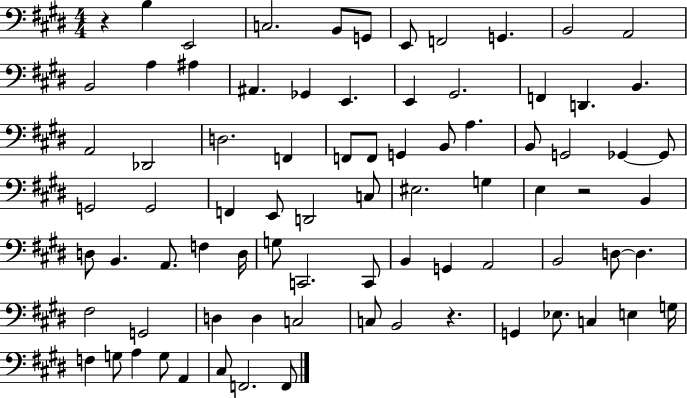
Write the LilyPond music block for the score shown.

{
  \clef bass
  \numericTimeSignature
  \time 4/4
  \key e \major
  r4 b4 e,2 | c2. b,8 g,8 | e,8 f,2 g,4. | b,2 a,2 | \break b,2 a4 ais4 | ais,4. ges,4 e,4. | e,4 gis,2. | f,4 d,4. b,4. | \break a,2 des,2 | d2. f,4 | f,8 f,8 g,4 b,8 a4. | b,8 g,2 ges,4~ ges,8 | \break g,2 g,2 | f,4 e,8 d,2 c8 | eis2. g4 | e4 r2 b,4 | \break d8 b,4. a,8. f4 d16 | g8 c,2. c,8 | b,4 g,4 a,2 | b,2 d8~ d4. | \break fis2 g,2 | d4 d4 c2 | c8 b,2 r4. | g,4 ees8. c4 e4 g16 | \break f4 g8 a4 g8 a,4 | cis8 f,2. f,8 | \bar "|."
}